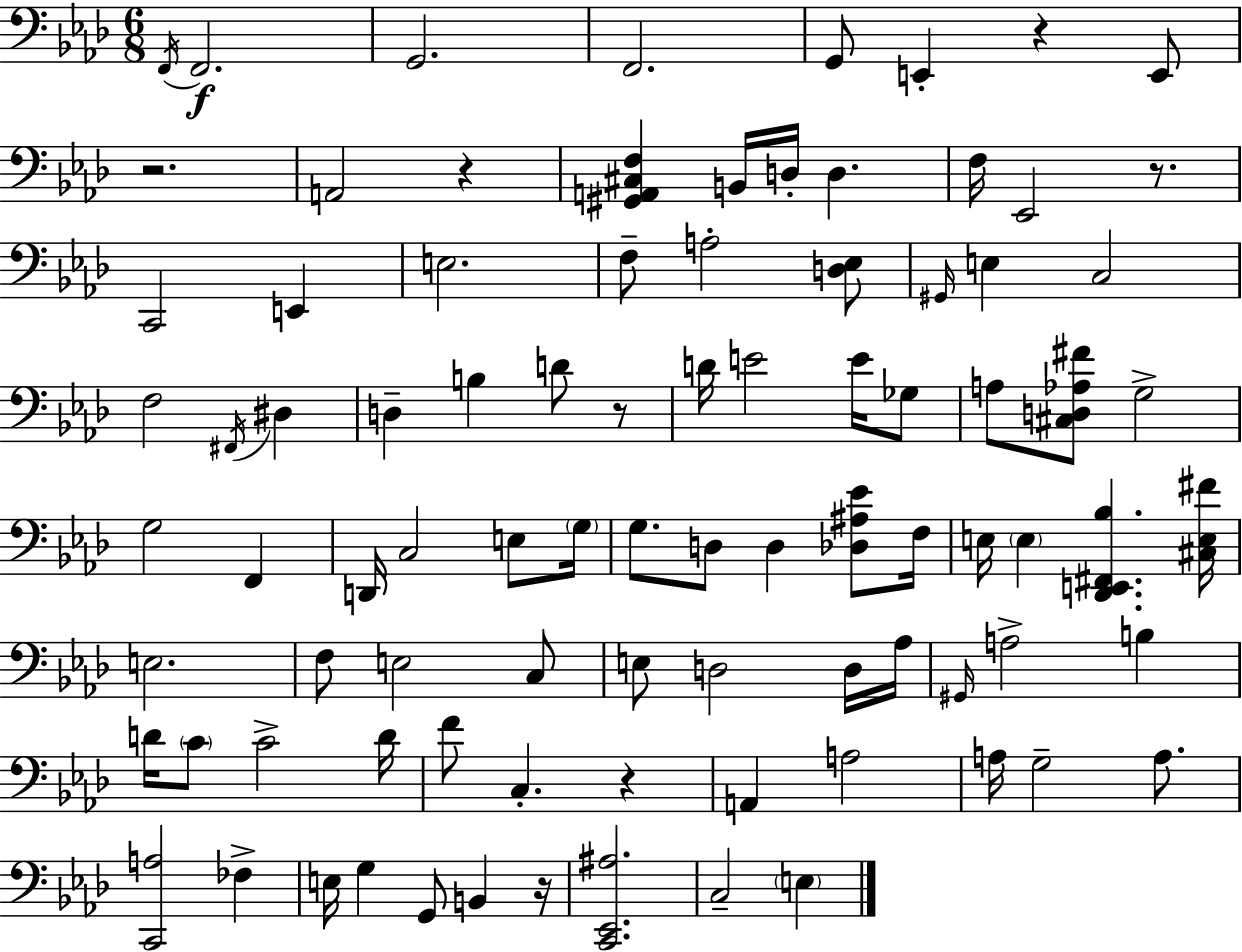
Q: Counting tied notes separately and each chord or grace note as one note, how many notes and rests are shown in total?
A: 89